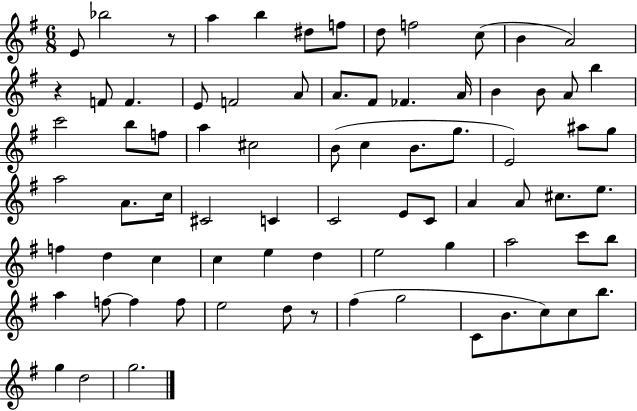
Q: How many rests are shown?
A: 3